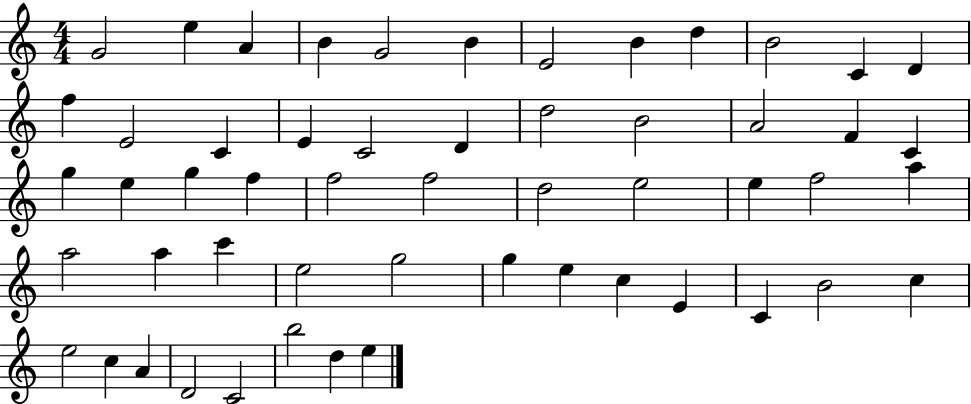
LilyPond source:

{
  \clef treble
  \numericTimeSignature
  \time 4/4
  \key c \major
  g'2 e''4 a'4 | b'4 g'2 b'4 | e'2 b'4 d''4 | b'2 c'4 d'4 | \break f''4 e'2 c'4 | e'4 c'2 d'4 | d''2 b'2 | a'2 f'4 c'4 | \break g''4 e''4 g''4 f''4 | f''2 f''2 | d''2 e''2 | e''4 f''2 a''4 | \break a''2 a''4 c'''4 | e''2 g''2 | g''4 e''4 c''4 e'4 | c'4 b'2 c''4 | \break e''2 c''4 a'4 | d'2 c'2 | b''2 d''4 e''4 | \bar "|."
}